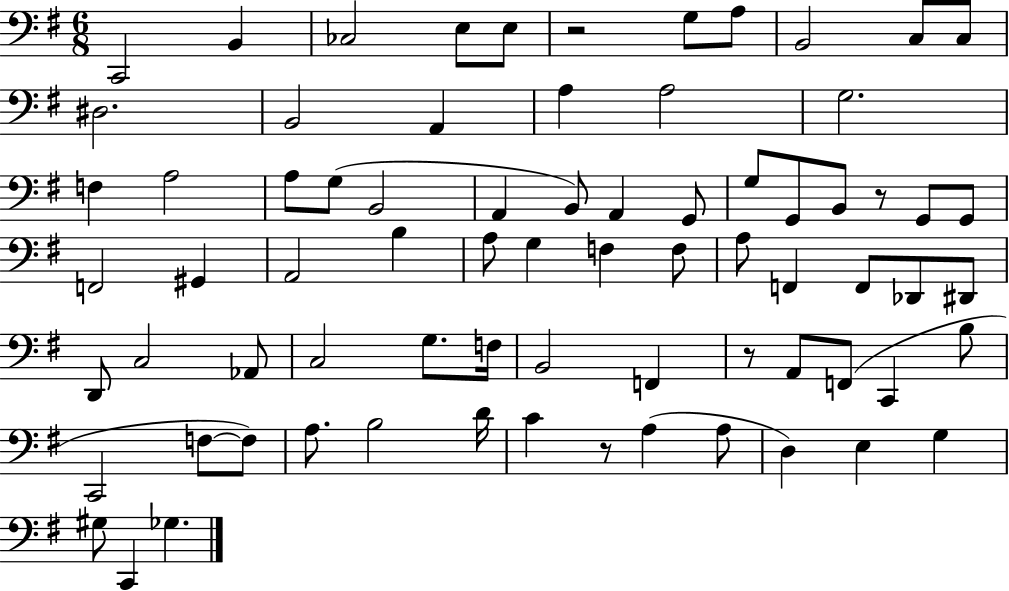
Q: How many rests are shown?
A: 4